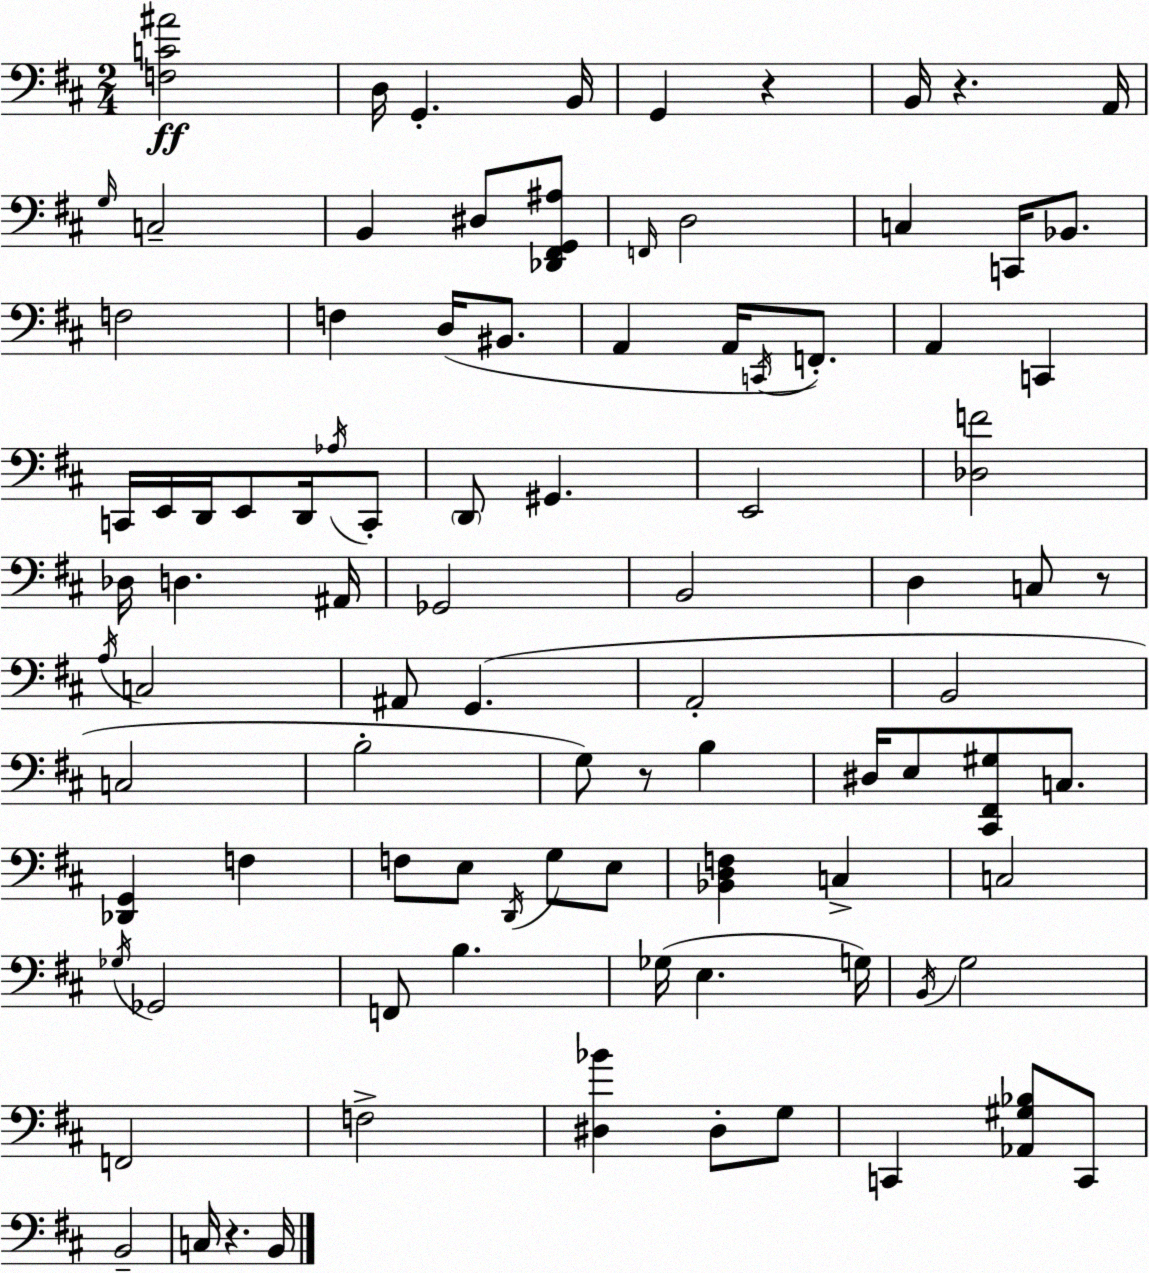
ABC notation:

X:1
T:
M:2/4
L:1/8
K:D clef=bass
!ff![=F,=C^A]4 | D,/2 .G,,3 B,,/2 | G,,2 z2 | B,,/2 z3 A,,/2 |
{G,/2} !tenuto!=C,4 | B,,2 ^D, [_D,,F,,G,,^A,] | {=F,,/2} D,4 | =C,2 =C,,/2 _B,,3/2 |
=F,4 | =F,2 (D,/2 ^B,,3/2 | A,,2 A,,/2 {/=C,,/2} .=F,,3/2) | A,,2 =C,,2 |
=C,,/2 E,,/2 D,,/2 E,, D,,/2 {/_A,/2} .=C,, | D,, ^G,,3 | E,,4 | [_D,=F]4 |
_D,/2 =D,3 ^A,,/2 | _G,,4 | B,,4 | D,2 =C, z |
{/A,/2} =C,4 | ^A,, (G,,3 | .A,,4 | B,,4 |
=C,4 | .B,4 | G,) z B,2 | ^D,/2 E, [C,,F,,^G,] =C,3/2 |
[_D,,G,,]2 =F,2 | =F, E, {/D,,/2} G, E, | [_B,,D,=F,]2 !accent!=C,2 | =C,4 |
{/_G,/2} _G,,4 | =F,, B,3 | (_G,/2 E,3 =G,/2) | {/B,,/2} G,4 |
=F,,4 | !accent!=F,4 | [^D,_B]2 .^D, G, | =C,,2 [_A,,^G,_B,] =C,, |
!tenuto!B,,4 | =C,/2 z3 B,,/2 |]